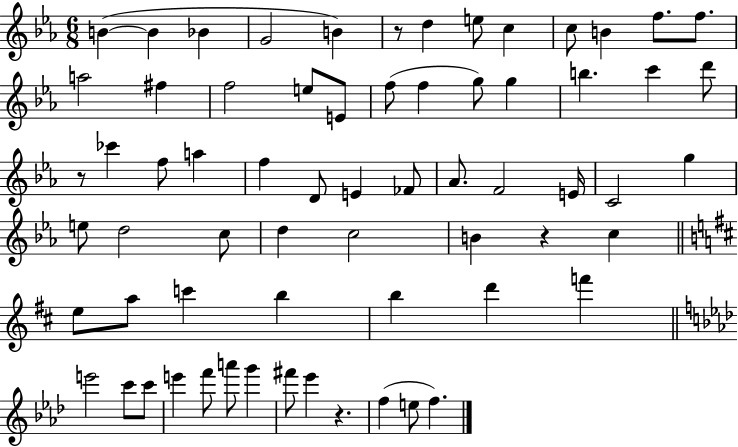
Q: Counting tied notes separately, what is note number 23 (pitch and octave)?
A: C6